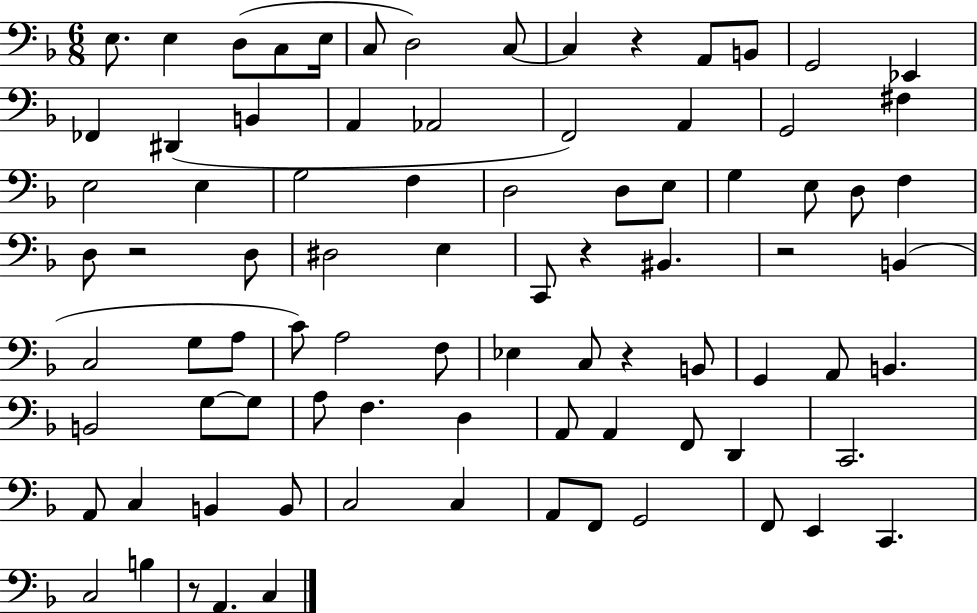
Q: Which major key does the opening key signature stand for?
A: F major